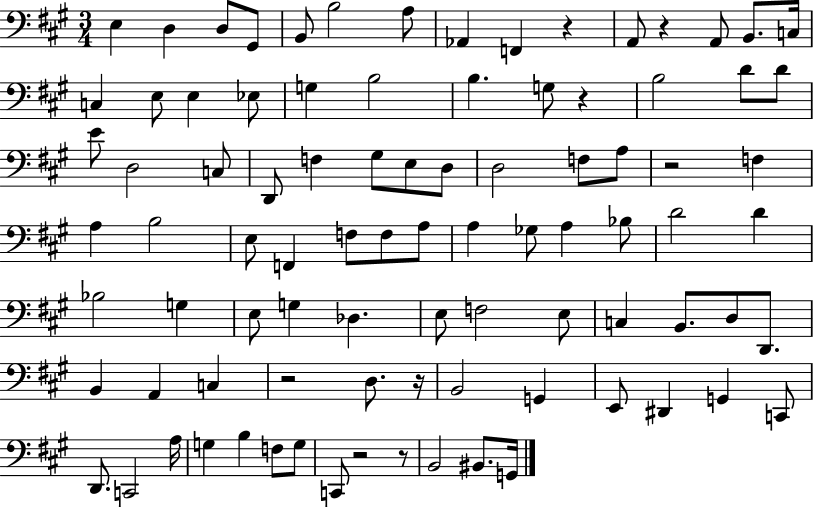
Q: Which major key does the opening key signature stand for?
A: A major